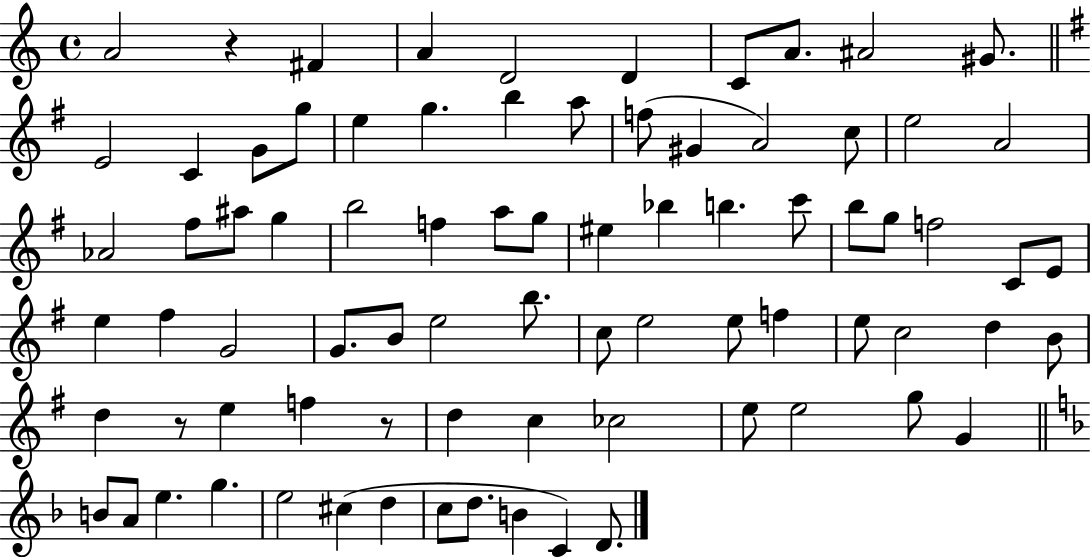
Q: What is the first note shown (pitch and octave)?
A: A4